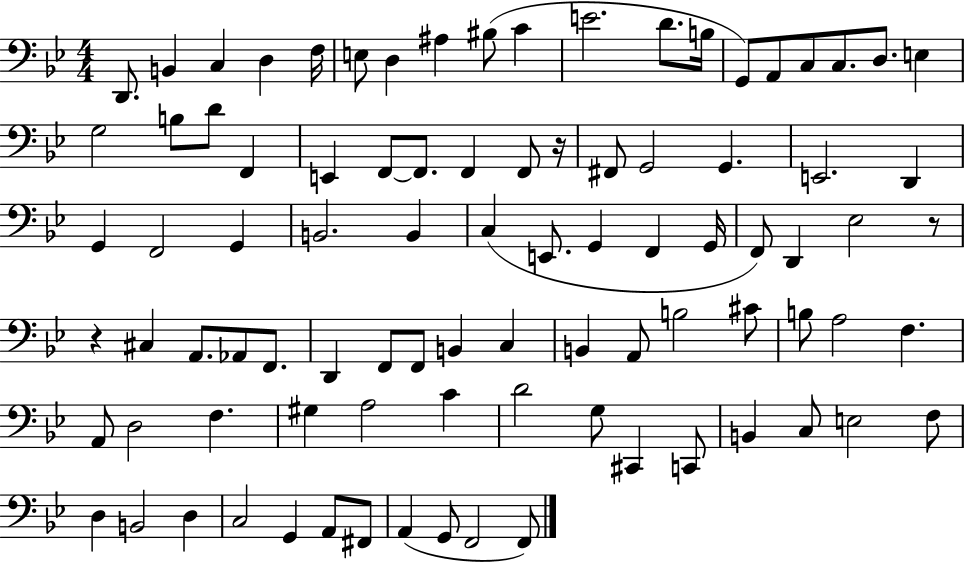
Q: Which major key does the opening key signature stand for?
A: Bb major